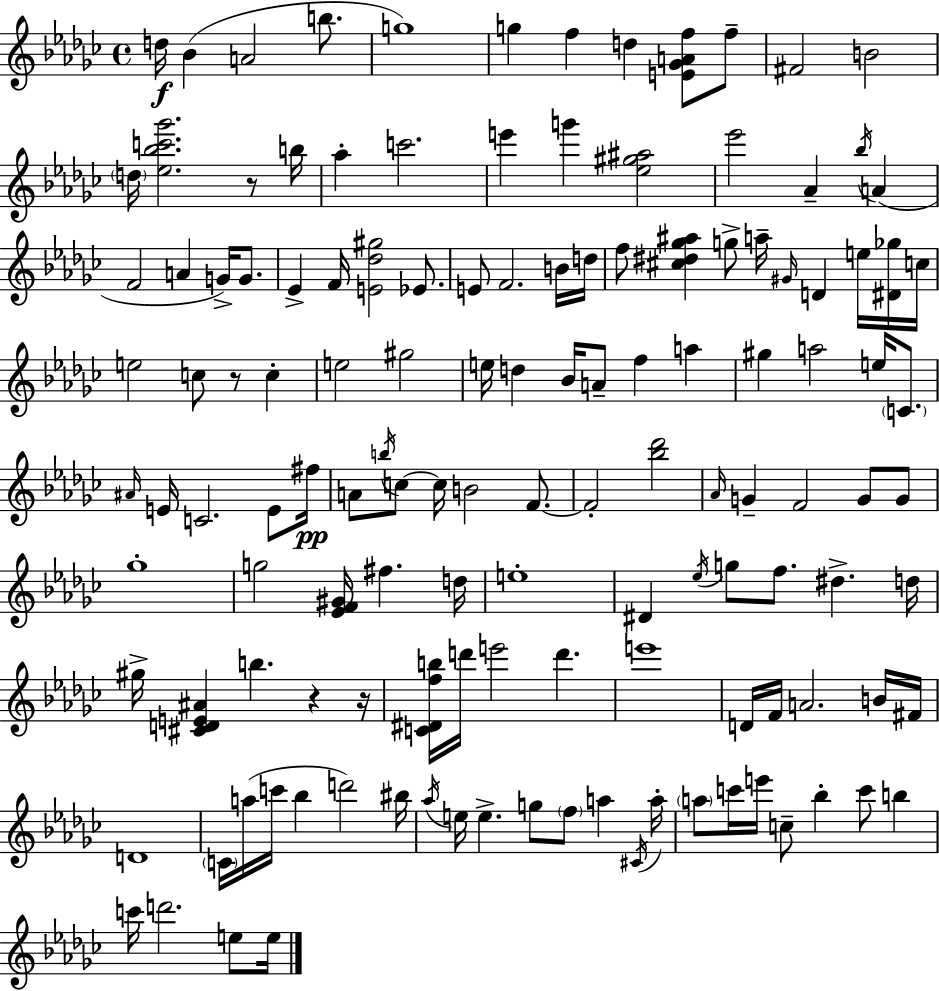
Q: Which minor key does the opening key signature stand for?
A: Eb minor